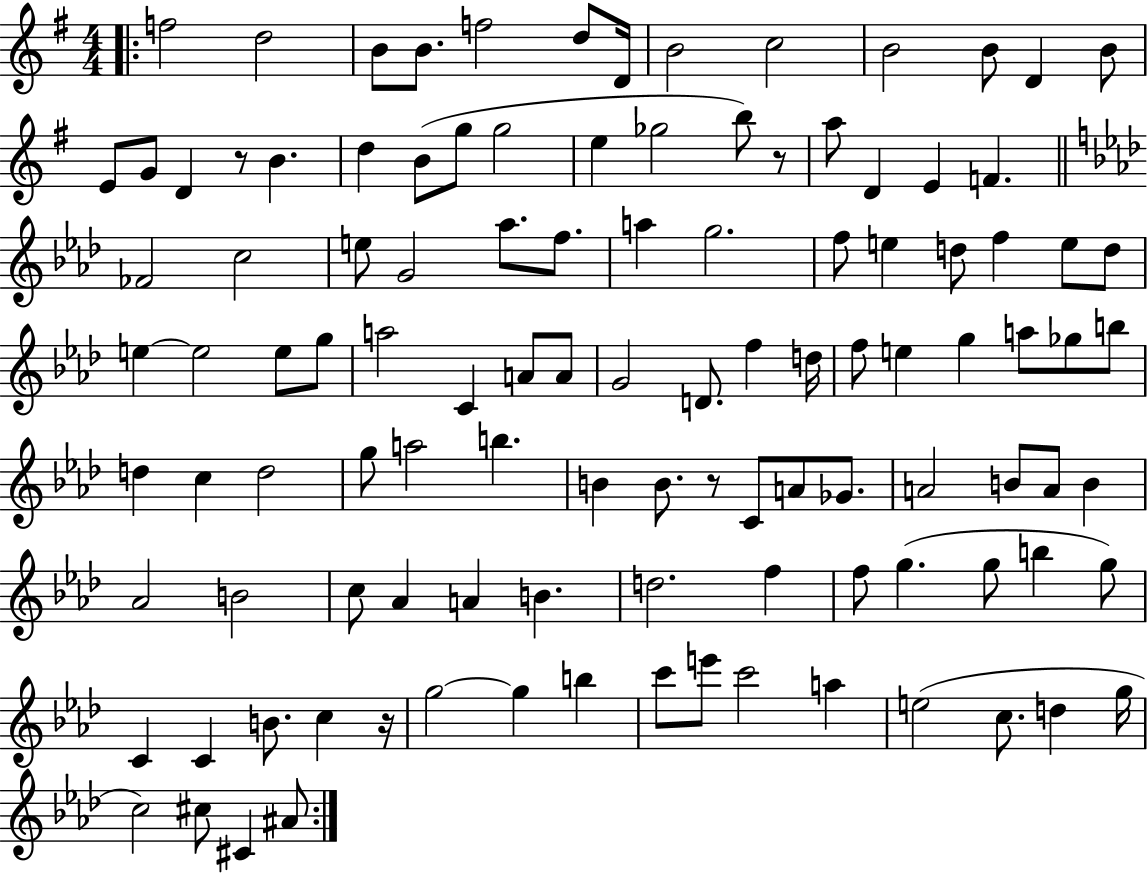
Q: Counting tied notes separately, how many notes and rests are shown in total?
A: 111